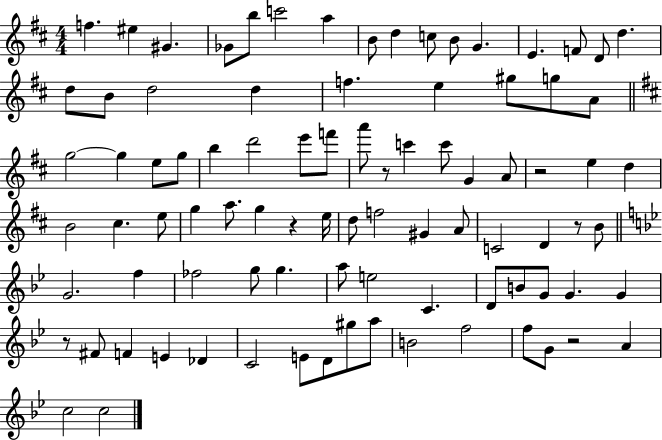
{
  \clef treble
  \numericTimeSignature
  \time 4/4
  \key d \major
  f''4. eis''4 gis'4. | ges'8 b''8 c'''2 a''4 | b'8 d''4 c''8 b'8 g'4. | e'4. f'8 d'8 d''4. | \break d''8 b'8 d''2 d''4 | f''4. e''4 gis''8 g''8 a'8 | \bar "||" \break \key d \major g''2~ g''4 e''8 g''8 | b''4 d'''2 e'''8 f'''8 | a'''8 r8 c'''4 c'''8 g'4 a'8 | r2 e''4 d''4 | \break b'2 cis''4. e''8 | g''4 a''8. g''4 r4 e''16 | d''8 f''2 gis'4 a'8 | c'2 d'4 r8 b'8 | \break \bar "||" \break \key g \minor g'2. f''4 | fes''2 g''8 g''4. | a''8 e''2 c'4. | d'8 b'8 g'8 g'4. g'4 | \break r8 fis'8 f'4 e'4 des'4 | c'2 e'8 d'8 gis''8 a''8 | b'2 f''2 | f''8 g'8 r2 a'4 | \break c''2 c''2 | \bar "|."
}